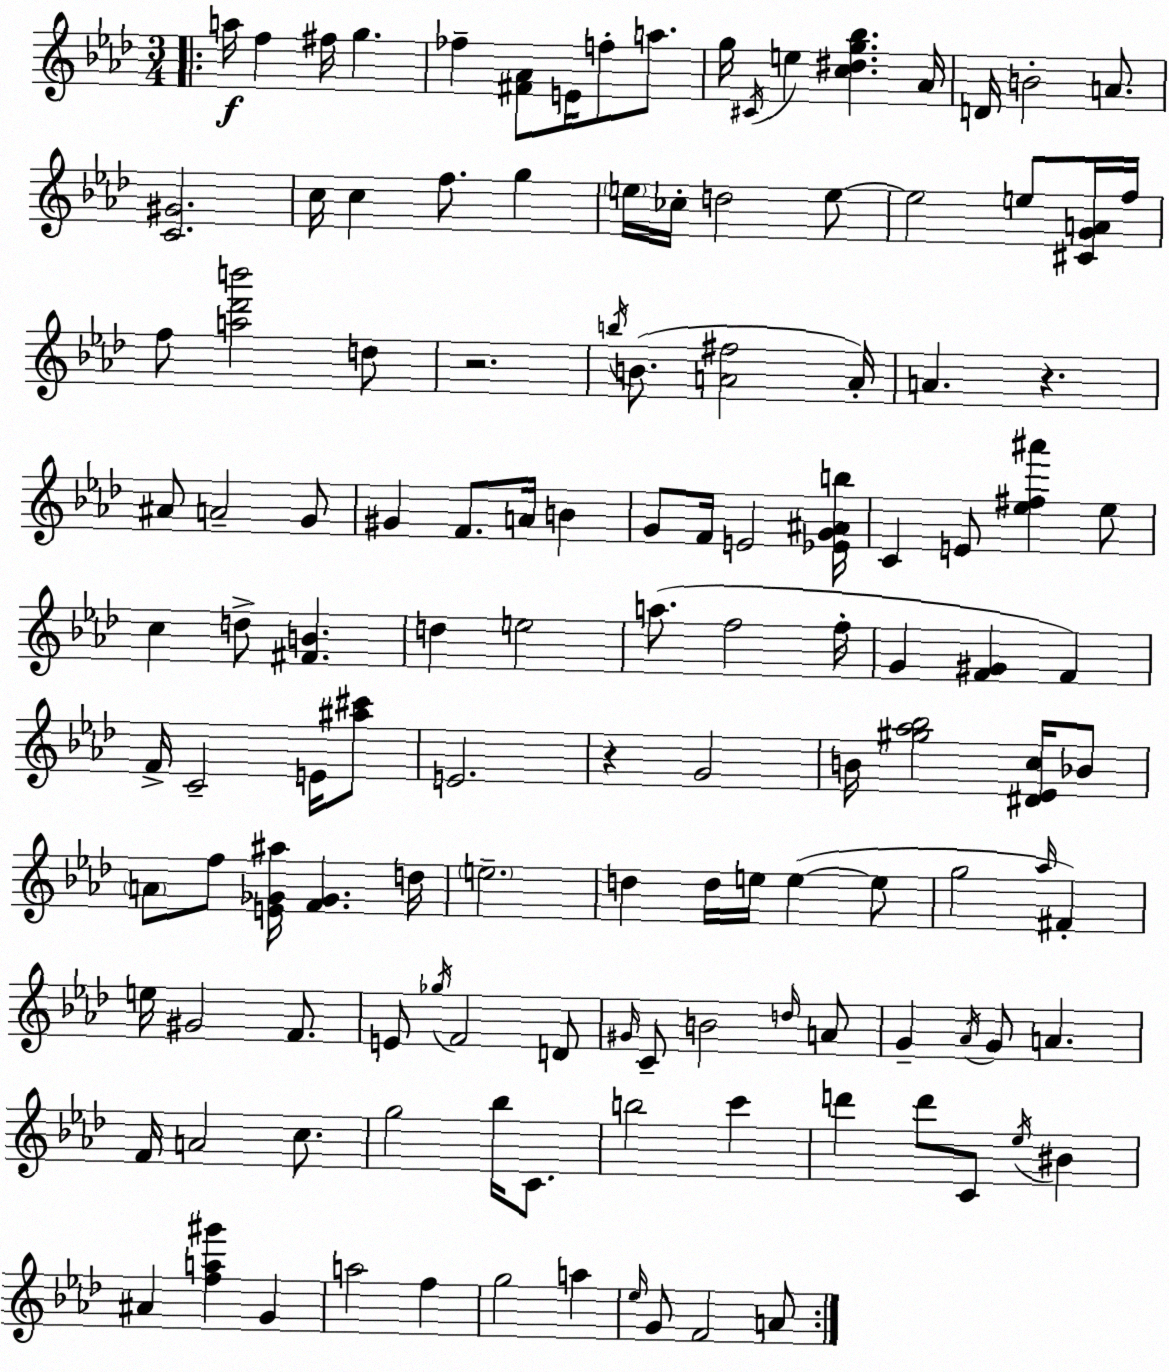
X:1
T:
M:3/4
L:1/8
K:Ab
|: !f!=a/2 f2 ^f/2 g3 | !tenuto!_f2 [^FA] =E/2 .=f =a3/2 | g/2 {/^C/2} =e2 [=c^dgb]3 A/2 | =D/2 .=B4 =A3/2 |
[C^G]6 | c/2 c2 f3/2 g2 | =e/2 ._c/2 =d4 =e- | =e4 =e [^CG=A]/2 f/2 |
f [=ad'=b']4 =d | z6 | {/=b/2} (=B3/2 [=A^f]4 .=A/2) | =A3 z3 |
^A !tenuto!=A4 G | ^G2 F3/2 =A/2 =B2 | G F/2 =E4 [_EG^A=b]/2 | C2 =E [_e^f^a']2 _e |
c2 !accent!=d [^F=B]3 | =d2 =e4 | (=a3/2 f4 .f/2 | G2 [F^G]2 F2) |
!accent!F/2 !tenuto!C4 =E/2 [^a^c'] | =E6 | z2 G4 | =B/2 [^ga_b]4 [^DEc]/2 _B |
=A f [=E_G^a]/2 [F_G]3 =d/2 | !tenuto!=e6 | =d2 =d/2 =e/2 (=e2- =e | g4 {a/2} .^F2) |
=e/2 ^G4 F3/2 | =E {/_g/2} F4 =D | {^G/2} !tenuto!C =B4 {=d/2} =A | !tenuto!G2 {/A/2} G =A3 |
F/2 =A4 c3/2 | g4 b/2 C3/2 | =b4 c'2 | =d'2 =d' C {/e/2} ^B2 |
^A2 [f=a^g']2 =G2 | =a4 f2 | g4 =a2 | {e/2} G F4 =A :|